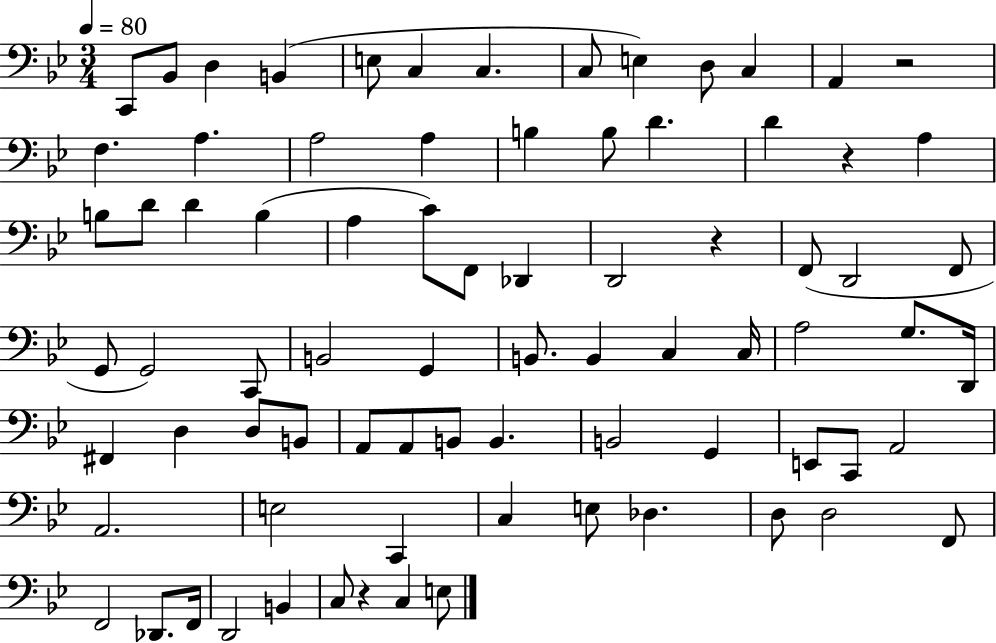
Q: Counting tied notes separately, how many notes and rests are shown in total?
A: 79